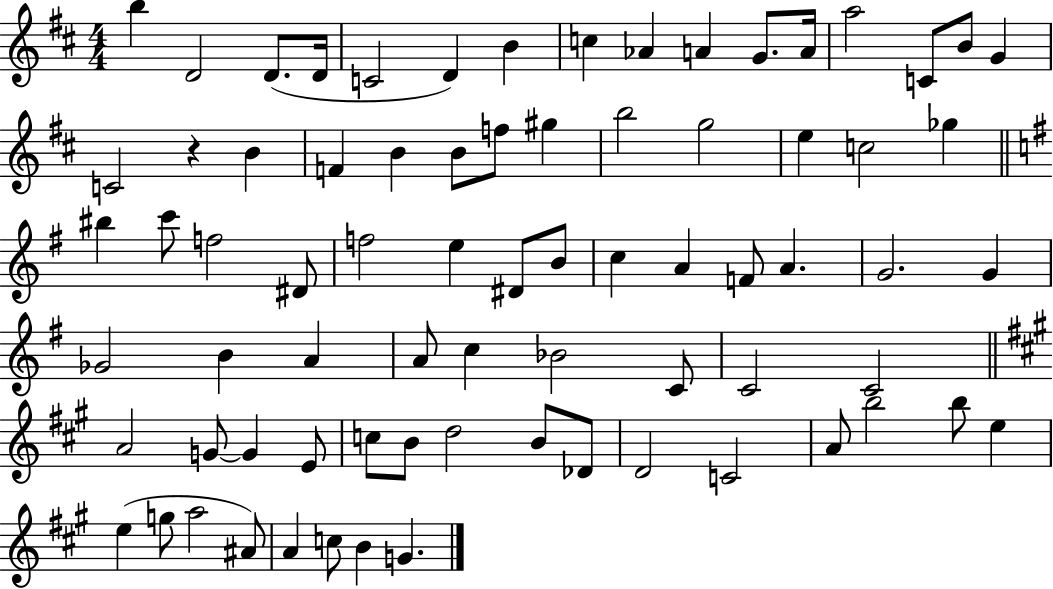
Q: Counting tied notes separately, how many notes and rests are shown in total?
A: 75